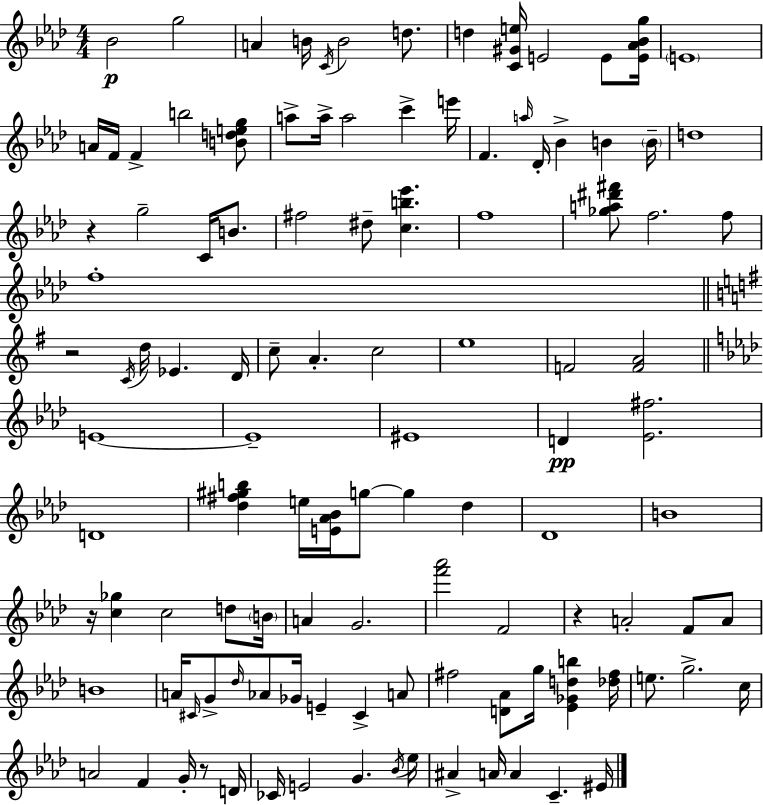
{
  \clef treble
  \numericTimeSignature
  \time 4/4
  \key aes \major
  bes'2\p g''2 | a'4 b'16 \acciaccatura { c'16 } b'2 d''8. | d''4 <c' gis' e''>16 e'2 e'8 <e' aes' bes' g''>16 | \parenthesize e'1 | \break a'16 f'16 f'4-> b''2 <b' d'' e'' g''>8 | a''8-> a''16-> a''2 c'''4-> e'''16 | f'4. \grace { a''16 } des'16-. bes'4-> b'4 \parenthesize b'16-- | d''1 | \break r4 g''2-- c'16 b'8. | fis''2 dis''8-- <c'' b'' ees'''>4. | f''1 | <ges'' a'' dis''' fis'''>8 f''2. f''8 | \break f''1-. | \bar "||" \break \key e \minor r2 \acciaccatura { c'16 } d''16 ees'4. d'16 | c''8-- a'4.-. c''2 | e''1 | f'2 <f' a'>2 | \break \bar "||" \break \key aes \major e'1~ | e'1-- | eis'1 | d'4\pp <ees' fis''>2. | \break d'1 | <des'' fis'' gis'' b''>4 e''16 <e' aes' bes'>16 g''8~ g''4 des''4 | des'1 | b'1 | \break r16 <c'' ges''>4 c''2 d''8 \parenthesize b'16 | a'4 g'2. | <f''' aes'''>2 f'2 | r4 a'2-. f'8 a'8 | \break b'1 | a'16 \grace { cis'16 } g'8-> \grace { des''16 } aes'8 ges'16 e'4-- cis'4-> a'8 | fis''2 <d' aes'>8 g''16 <ees' ges' d'' b''>4 <des'' fis''>16 | e''8. g''2.-> c''16 | \break a'2 f'4 g'16-. r8 d'16 | ces'16 e'2 g'4. \acciaccatura { bes'16 } ees''16 | ais'4-> a'16 a'4 c'4.-- eis'16 | \bar "|."
}